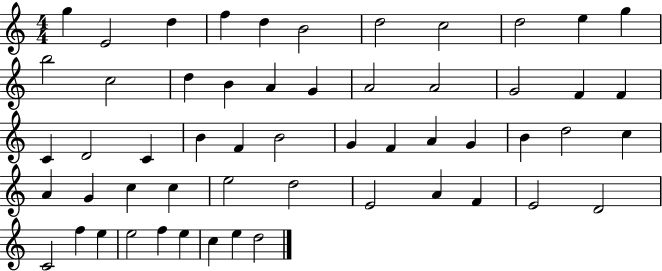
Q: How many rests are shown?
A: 0